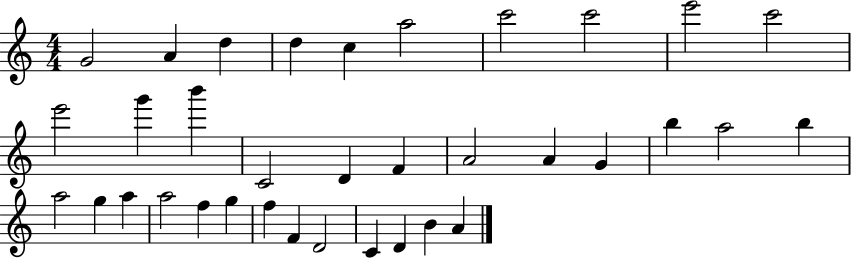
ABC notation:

X:1
T:
M:4/4
L:1/8
K:C
G4 A2 d2 | d2 c2 a4 | c'4 c'4 | e'4 c'4 |
e'4 g'2 b'2 | C4 D2 F2 | A4 A2 G2 | b2 a4 b2 |
a4 g2 a2 | a4 f2 g2 | f2 F2 D4 | C2 D2 B2 A2 |]